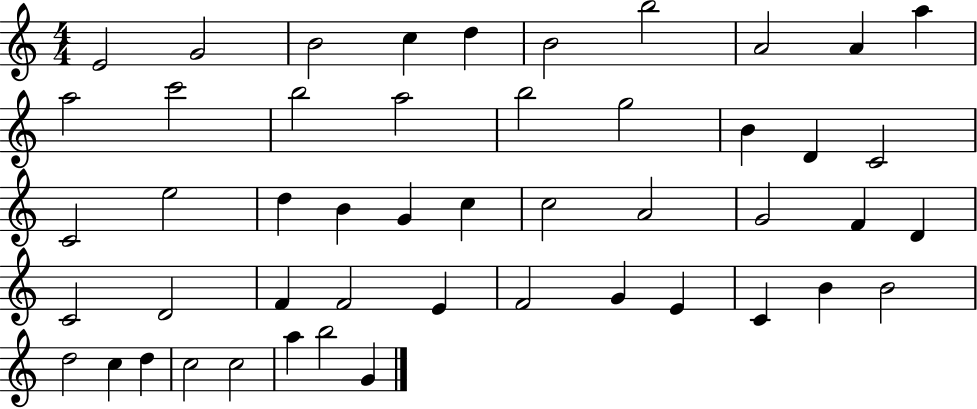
X:1
T:
M:4/4
L:1/8
K:C
E4 G4 | B4 c2 d2 | B4 b4 | A4 A2 a2 |
a4 c'4 | b4 a4 | b4 g4 | B2 D2 C4 |
C4 e4 | d2 B2 G2 c2 | c4 A4 | G4 F2 D2 |
C4 D4 | F2 F4 E2 | F4 G2 E2 | C2 B2 B4 |
d4 c2 d2 | c4 c4 | a2 b4 G2 |]